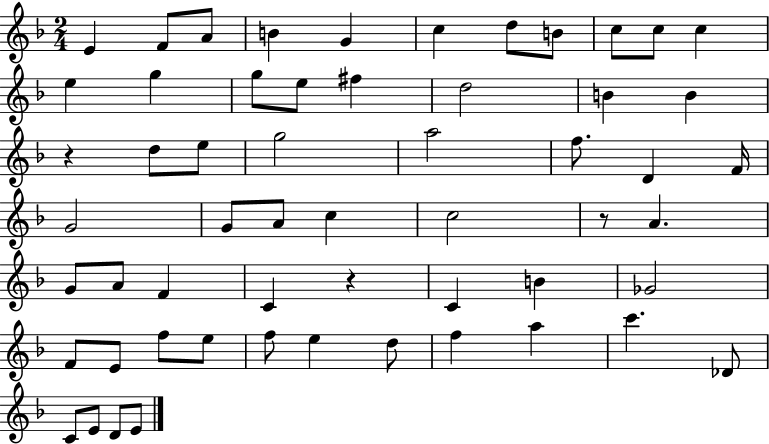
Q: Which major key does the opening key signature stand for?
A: F major